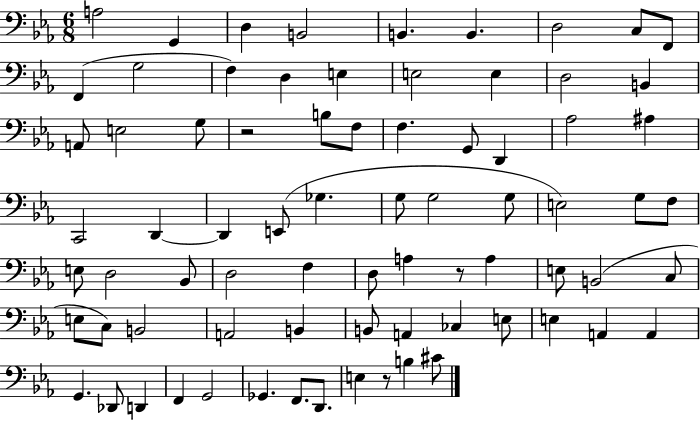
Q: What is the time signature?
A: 6/8